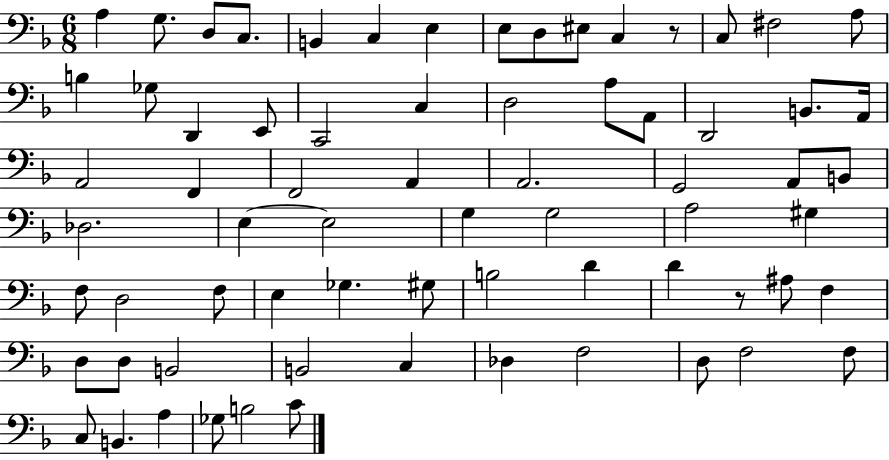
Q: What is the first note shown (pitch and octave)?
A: A3